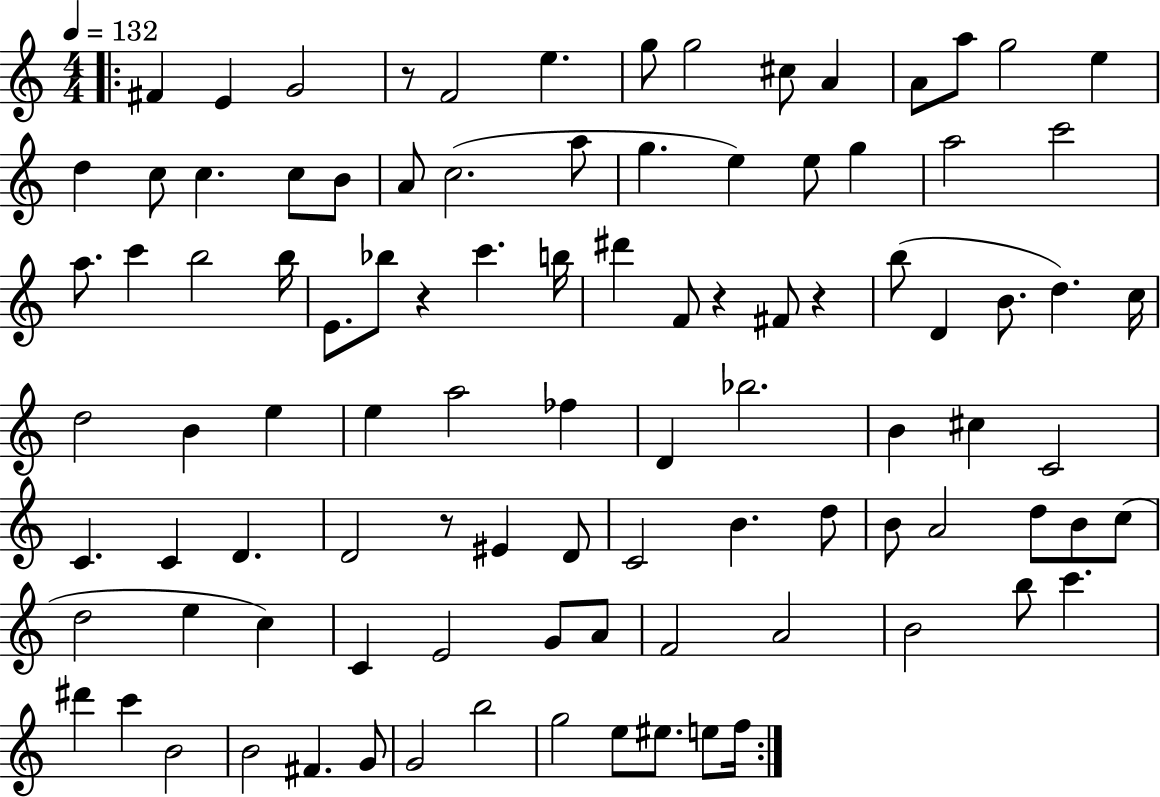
{
  \clef treble
  \numericTimeSignature
  \time 4/4
  \key c \major
  \tempo 4 = 132
  \repeat volta 2 { \bar ".|:" fis'4 e'4 g'2 | r8 f'2 e''4. | g''8 g''2 cis''8 a'4 | a'8 a''8 g''2 e''4 | \break d''4 c''8 c''4. c''8 b'8 | a'8 c''2.( a''8 | g''4. e''4) e''8 g''4 | a''2 c'''2 | \break a''8. c'''4 b''2 b''16 | e'8. bes''8 r4 c'''4. b''16 | dis'''4 f'8 r4 fis'8 r4 | b''8( d'4 b'8. d''4.) c''16 | \break d''2 b'4 e''4 | e''4 a''2 fes''4 | d'4 bes''2. | b'4 cis''4 c'2 | \break c'4. c'4 d'4. | d'2 r8 eis'4 d'8 | c'2 b'4. d''8 | b'8 a'2 d''8 b'8 c''8( | \break d''2 e''4 c''4) | c'4 e'2 g'8 a'8 | f'2 a'2 | b'2 b''8 c'''4. | \break dis'''4 c'''4 b'2 | b'2 fis'4. g'8 | g'2 b''2 | g''2 e''8 eis''8. e''8 f''16 | \break }
}